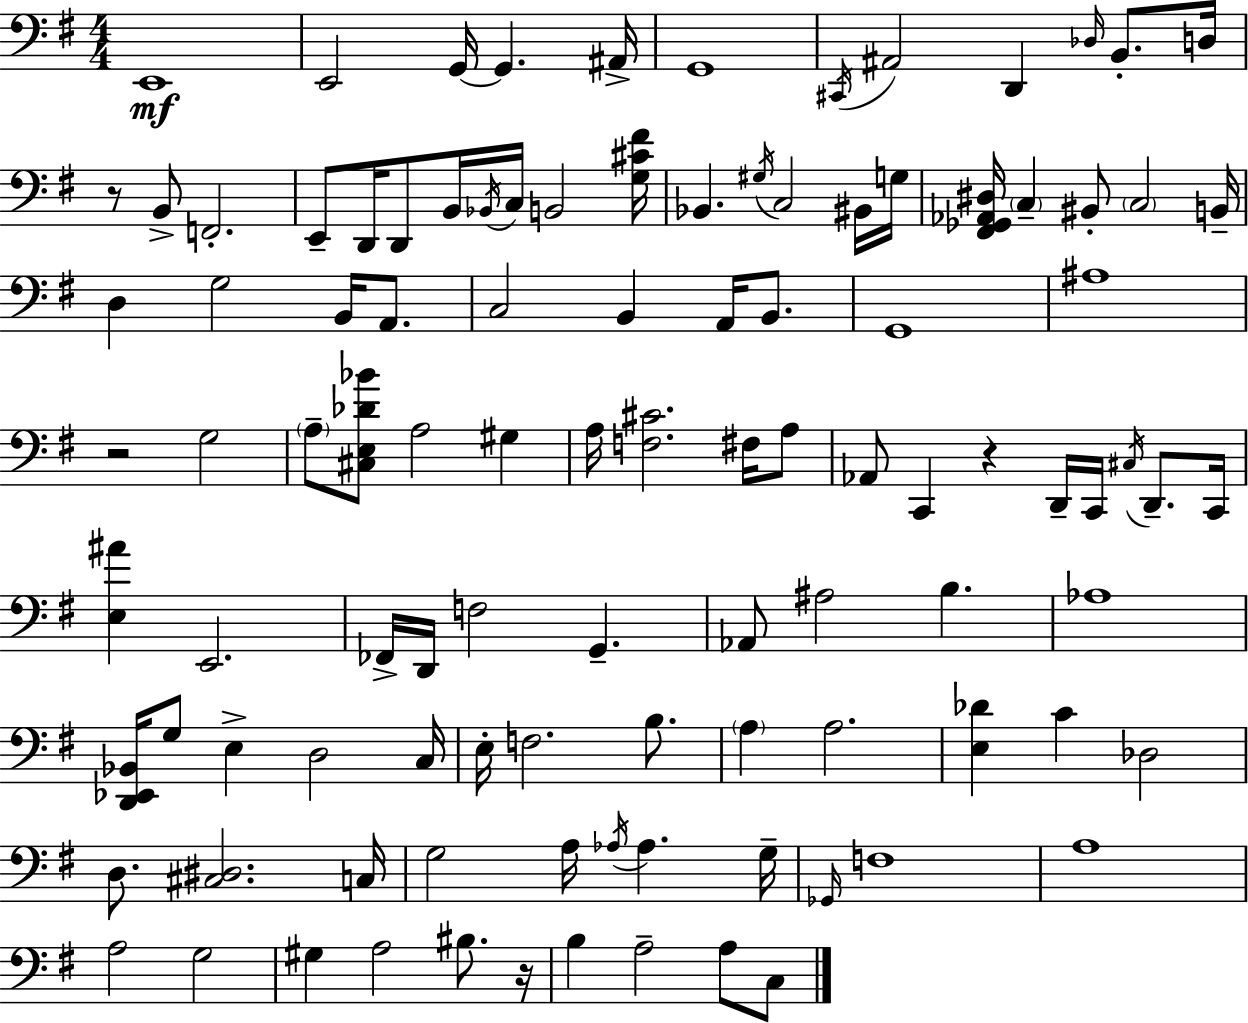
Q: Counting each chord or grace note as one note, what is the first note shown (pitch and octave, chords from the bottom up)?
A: E2